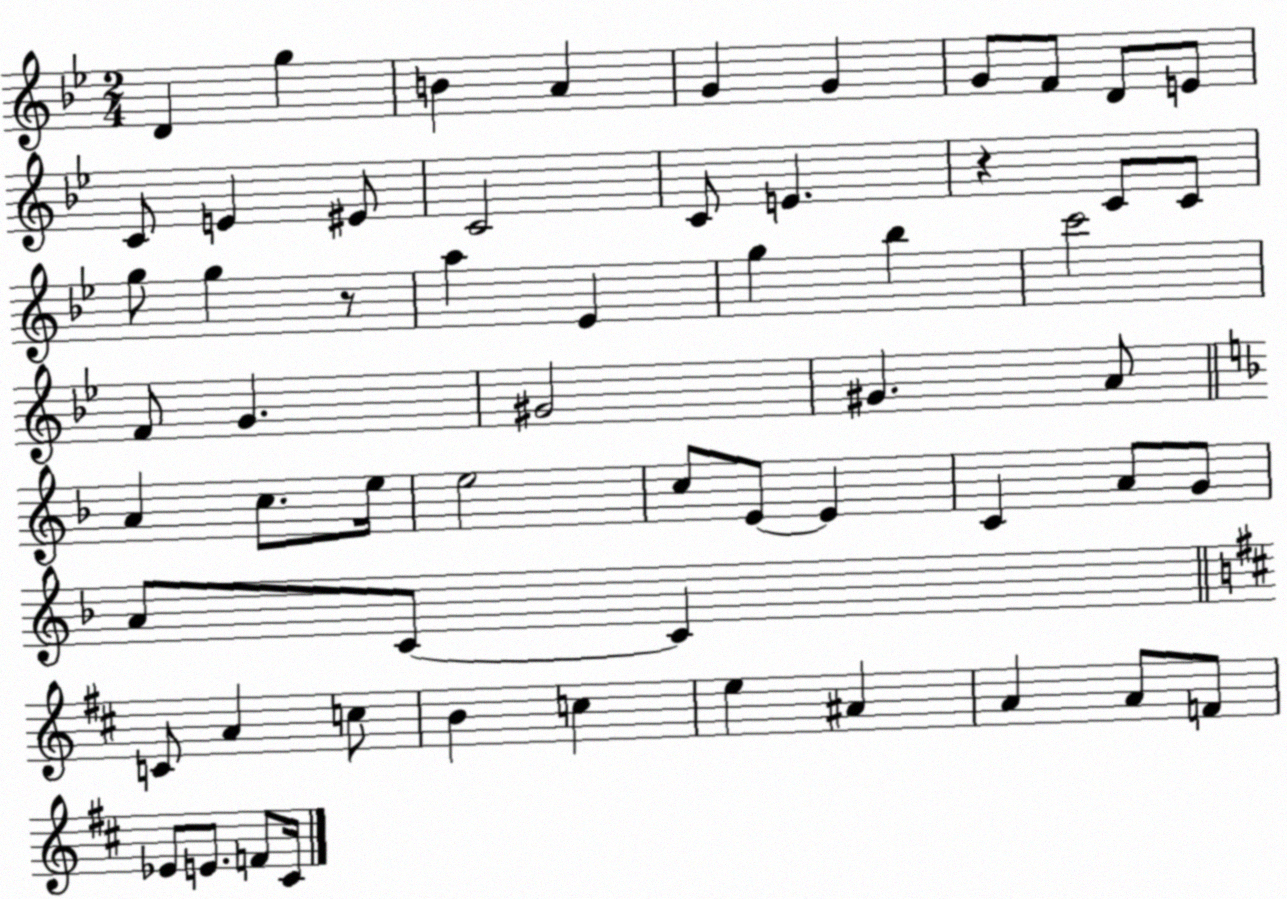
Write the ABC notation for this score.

X:1
T:
M:2/4
L:1/8
K:Bb
D2 g2 | =B2 A2 | G2 G2 | G F D =E |
C =E2 ^E | C4 | C =E3 | z2 C C |
g g2 z | a2 E2 | g2 b2 | c'4 |
F G3 | ^G4 | ^G3 A ||
K:Dm
A2 c3/2 e/2 | e4 | c E- E2 | C2 A G |
A C- C2 ||
K:D
=C A2 =c | B2 =c2 | e2 ^A2 | A2 A =F |
_E =E3/2 =F C/2 |]